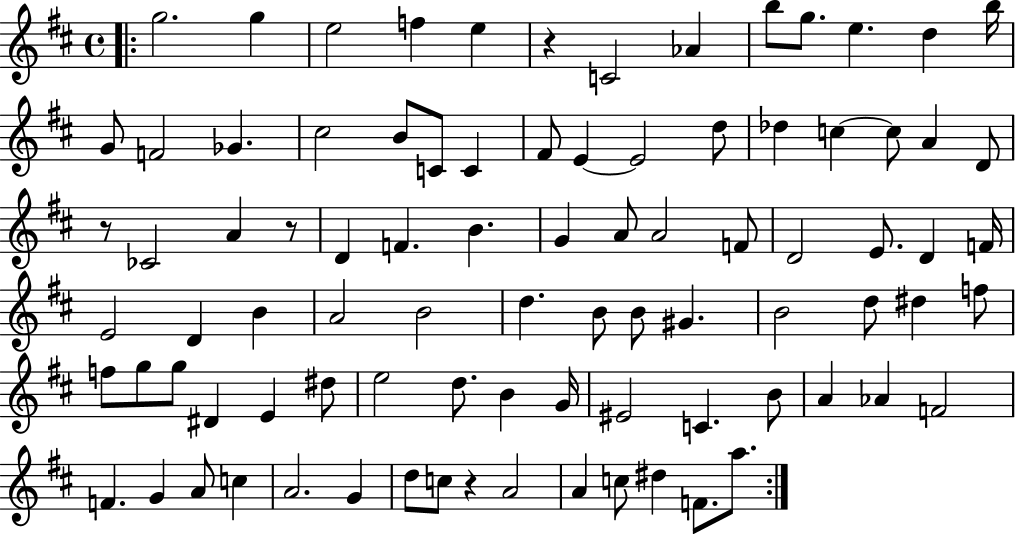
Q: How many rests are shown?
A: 4